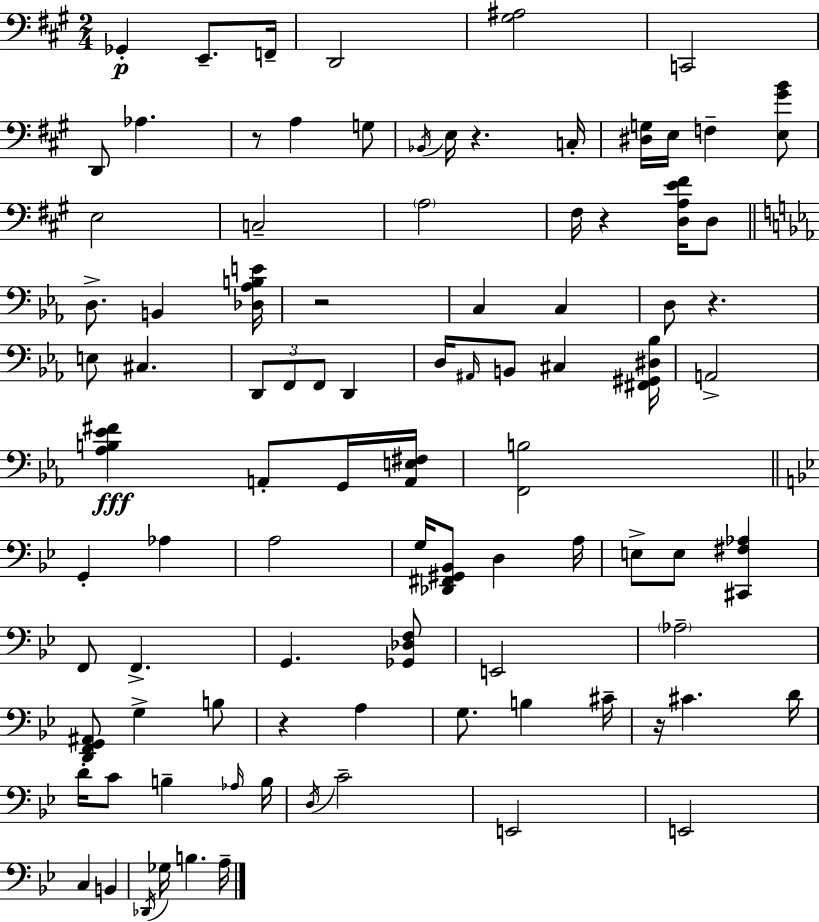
Gb2/q E2/e. F2/s D2/h [G#3,A#3]/h C2/h D2/e Ab3/q. R/e A3/q G3/e {Bb2/s} E3/s R/q. C3/s [D#3,G3]/s E3/s F3/q [E3,G#4,B4]/e E3/h C3/h A3/h F#3/s R/q [D3,A3,E4,F#4]/s D3/e D3/e. B2/q [Db3,Ab3,B3,E4]/s R/h C3/q C3/q D3/e R/q. E3/e C#3/q. 3(D2/e F2/e F2/e) D2/q D3/s {A#2/s} B2/e C#3/q [F#2,G#2,D#3,Bb3]/s A2/h [Ab3,B3,Eb4,F#4]/q A2/e G2/s [A2,E3,F#3]/s [F2,B3]/h G2/q Ab3/q A3/h G3/s [Db2,F#2,G#2,Bb2]/e D3/q A3/s E3/e E3/e [C#2,F#3,Ab3]/q F2/e F2/q. G2/q. [Gb2,Db3,F3]/e E2/h Ab3/h [D2,F2,G2,A#2]/e G3/q B3/e R/q A3/q G3/e. B3/q C#4/s R/s C#4/q. D4/s D4/s C4/e B3/q {Ab3/s} B3/s {D3/s} C4/h E2/h E2/h C3/q B2/q {Db2/s} Gb3/s B3/q. A3/s